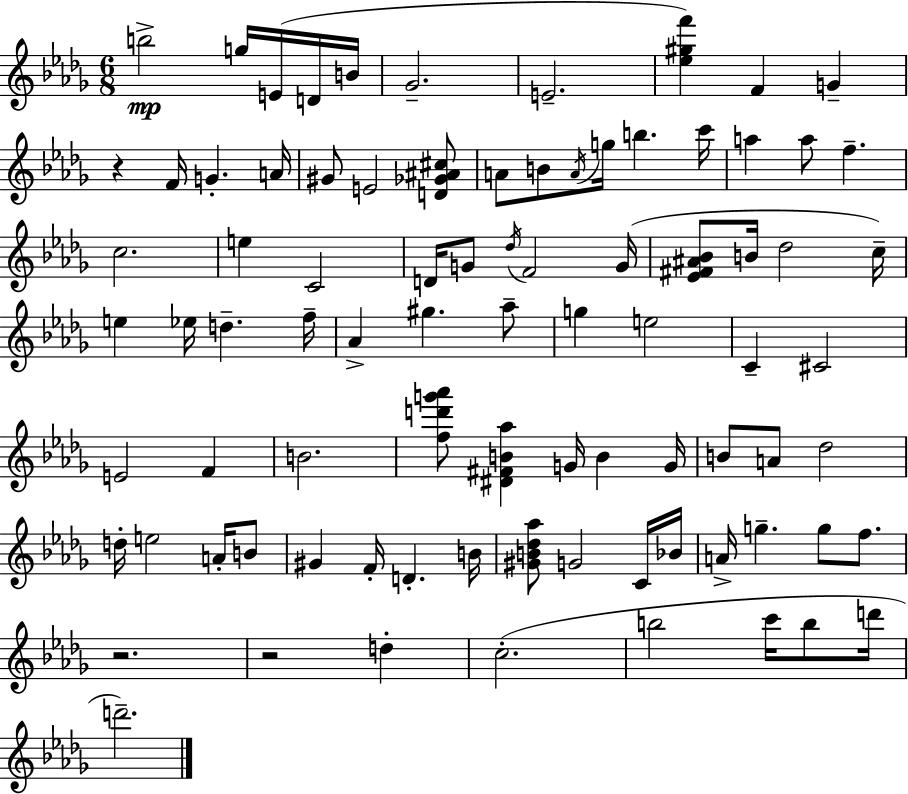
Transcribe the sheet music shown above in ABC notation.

X:1
T:
M:6/8
L:1/8
K:Bbm
!mp!!accent!=b4 =g/2 (=E/2 =D/2 =B/2 | !tenuto!G6 | !tenuto!=E6 | [e^gf']2) F2 !tenuto!=G2 |
z2 F/2 .=G3 =A/2 | ^G =E4 [=D_G^A^c] | =A =B {/=A/2} =g/2 =b3 c'/2 | =a2 =a !tenuto!f3 |
c6 | =e2 C4 | =D/2 =G {/_d/2} F4 (=G/2 | [E^F^AB] =B/2 d4 !tenuto!c/2) |
=e2 _e/2 !tenuto!=d3 !tenuto!f/2 | !accent!A2 ^g3 !tenuto!a | =g2 =e4 | !tenuto!C2 ^C4 |
=E4 F2 | =B6 | [f=d'=g'a'] [^D^F=Ba]2 =G/2 =B2 =G/2 | =B =A d4 |
.=d/2 =e4 .=A/2 =B | ^G2 .F/2 .=D3 =B/2 | [^G=Bda] =G4 C/2 _B/2 | !accent!=A/2 !tenuto!=g3 =g f3/2 |
z6 | z4 .=d2 | (.c6 | =b4 c'/2 =b =d'/2 |
!tenuto!=d'6) |]